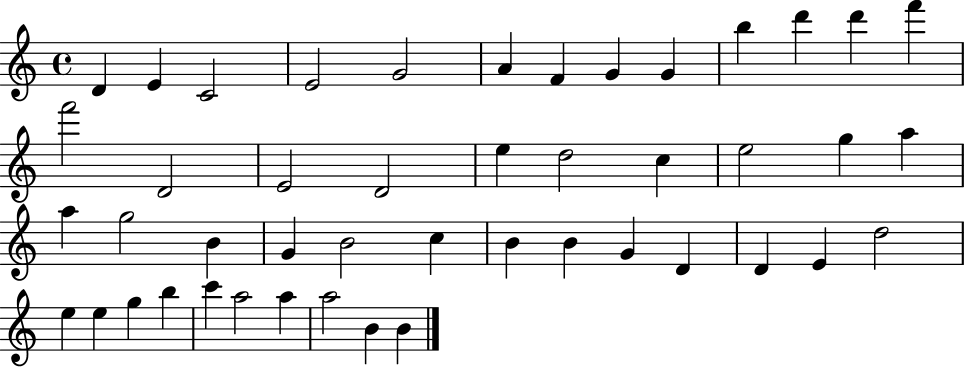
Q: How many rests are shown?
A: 0